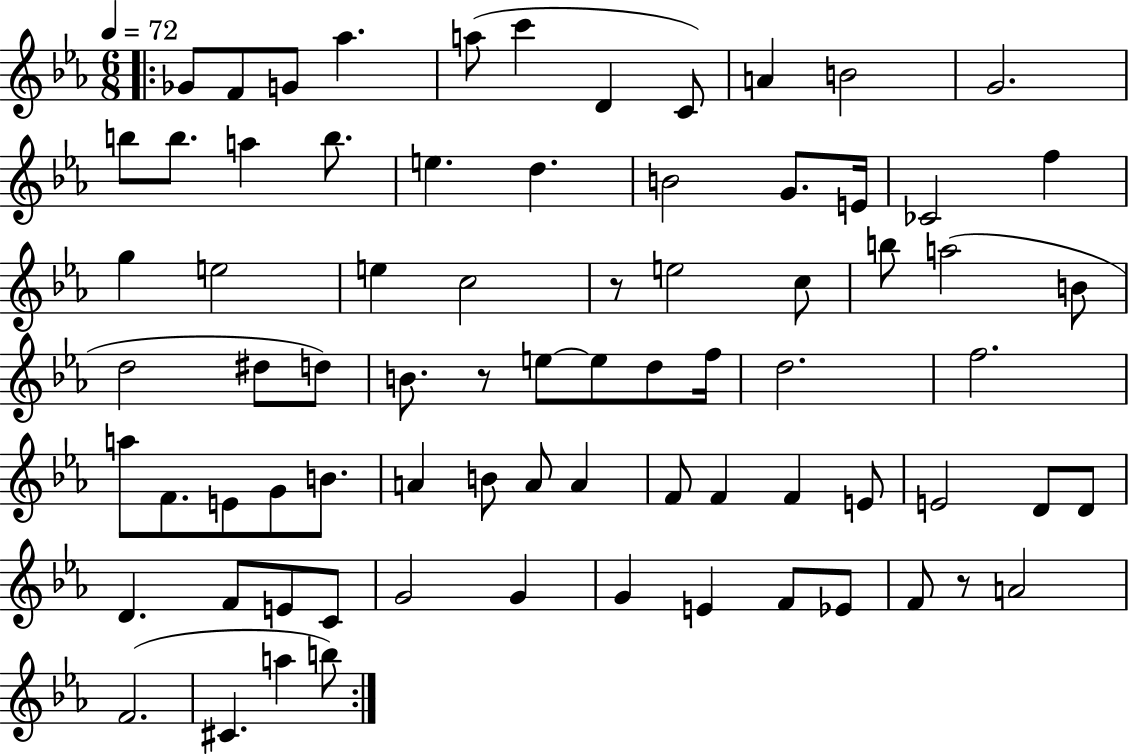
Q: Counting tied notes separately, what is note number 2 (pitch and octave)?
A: F4